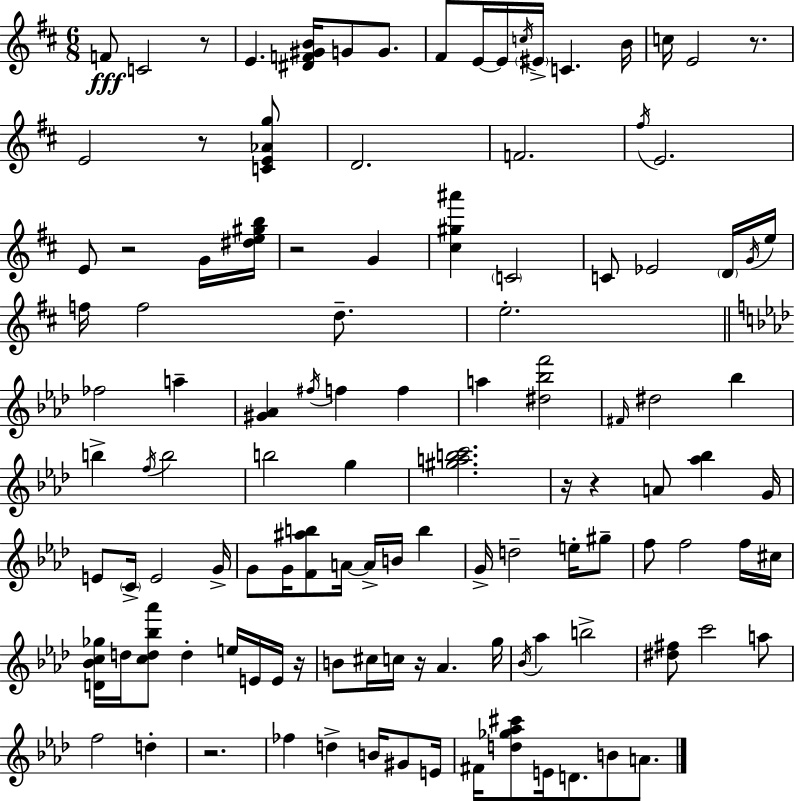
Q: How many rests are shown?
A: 10